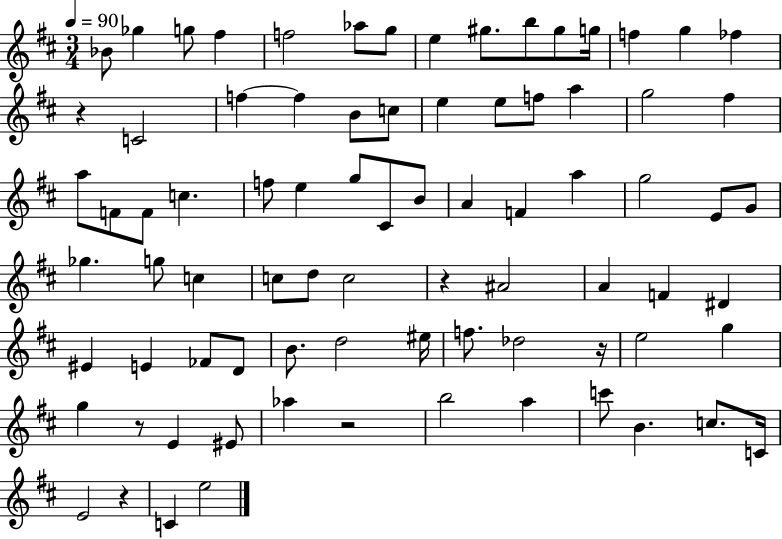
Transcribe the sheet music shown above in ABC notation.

X:1
T:
M:3/4
L:1/8
Q:1/4=90
K:D
_B _g2 =g f2 | =f4 _a g | e2 ^g3/2 b ^g =g/2 | =f2 g2 _f2 |
z2 =C4 | =f2- =f2 B =c | e2 e =f a2 | g4 f2 |
a =F =F =c3 | =f e2 g C B | A2 =F2 a2 | g4 E G |
_g3 =g =c2 | =c d =c4 | z2 ^A4 | A2 =F2 ^D2 |
^E2 =E2 _F D | B3/2 d4 ^e/2 | =f3/2 _d4 z/2 | e4 g2 |
g2 z E2 ^E | _a2 z4 | b4 a2 | =c' B3 =c3/2 =C/2 |
E4 z2 | =C2 e4 |]